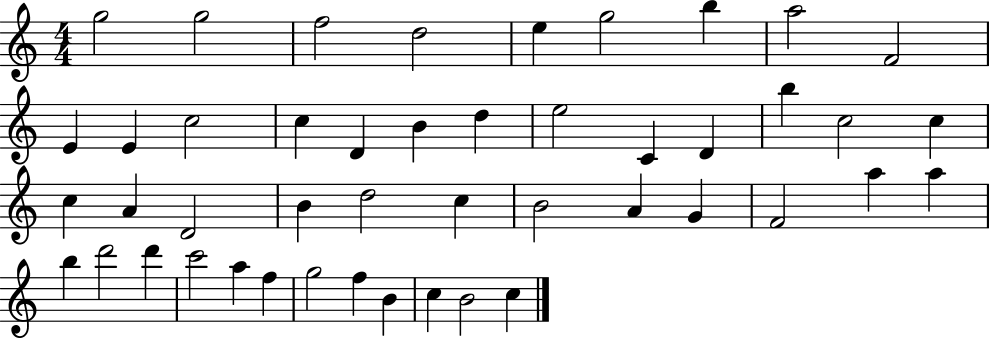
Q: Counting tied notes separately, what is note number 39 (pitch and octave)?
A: A5